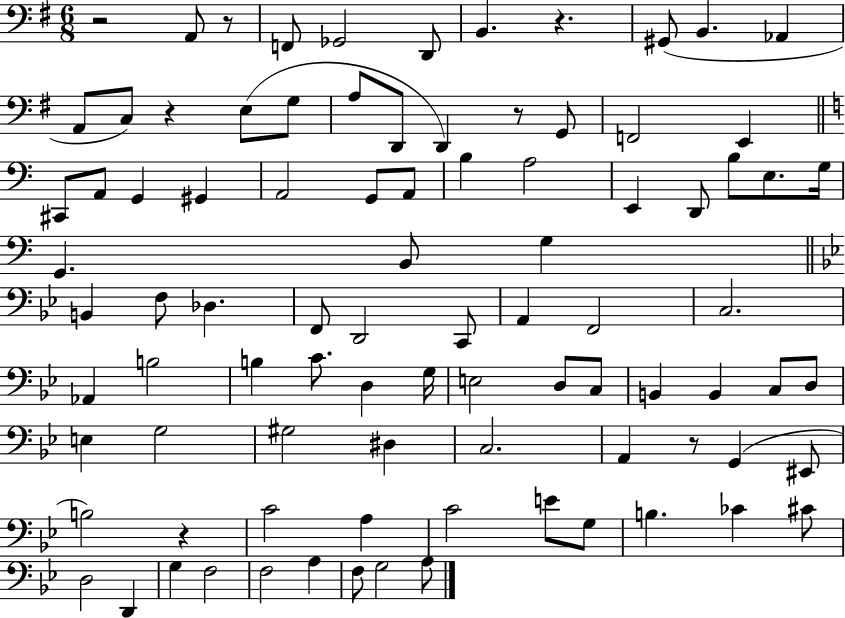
R/h A2/e R/e F2/e Gb2/h D2/e B2/q. R/q. G#2/e B2/q. Ab2/q A2/e C3/e R/q E3/e G3/e A3/e D2/e D2/q R/e G2/e F2/h E2/q C#2/e A2/e G2/q G#2/q A2/h G2/e A2/e B3/q A3/h E2/q D2/e B3/e E3/e. G3/s G2/q. B2/e G3/q B2/q F3/e Db3/q. F2/e D2/h C2/e A2/q F2/h C3/h. Ab2/q B3/h B3/q C4/e. D3/q G3/s E3/h D3/e C3/e B2/q B2/q C3/e D3/e E3/q G3/h G#3/h D#3/q C3/h. A2/q R/e G2/q E#2/e B3/h R/q C4/h A3/q C4/h E4/e G3/e B3/q. Cb4/q C#4/e D3/h D2/q G3/q F3/h F3/h A3/q F3/e G3/h A3/e